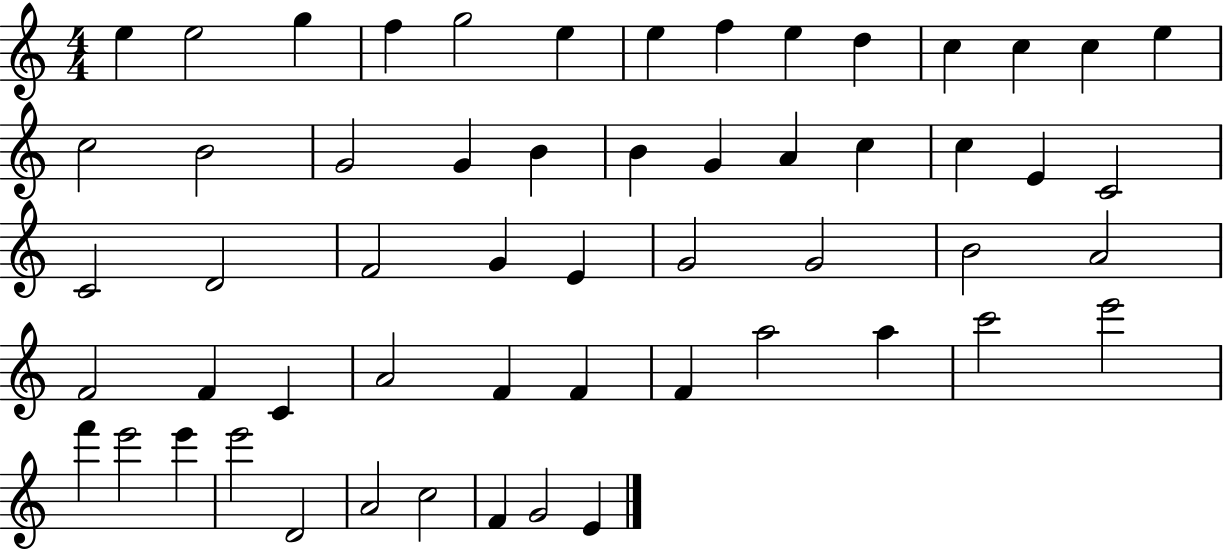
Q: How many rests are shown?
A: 0